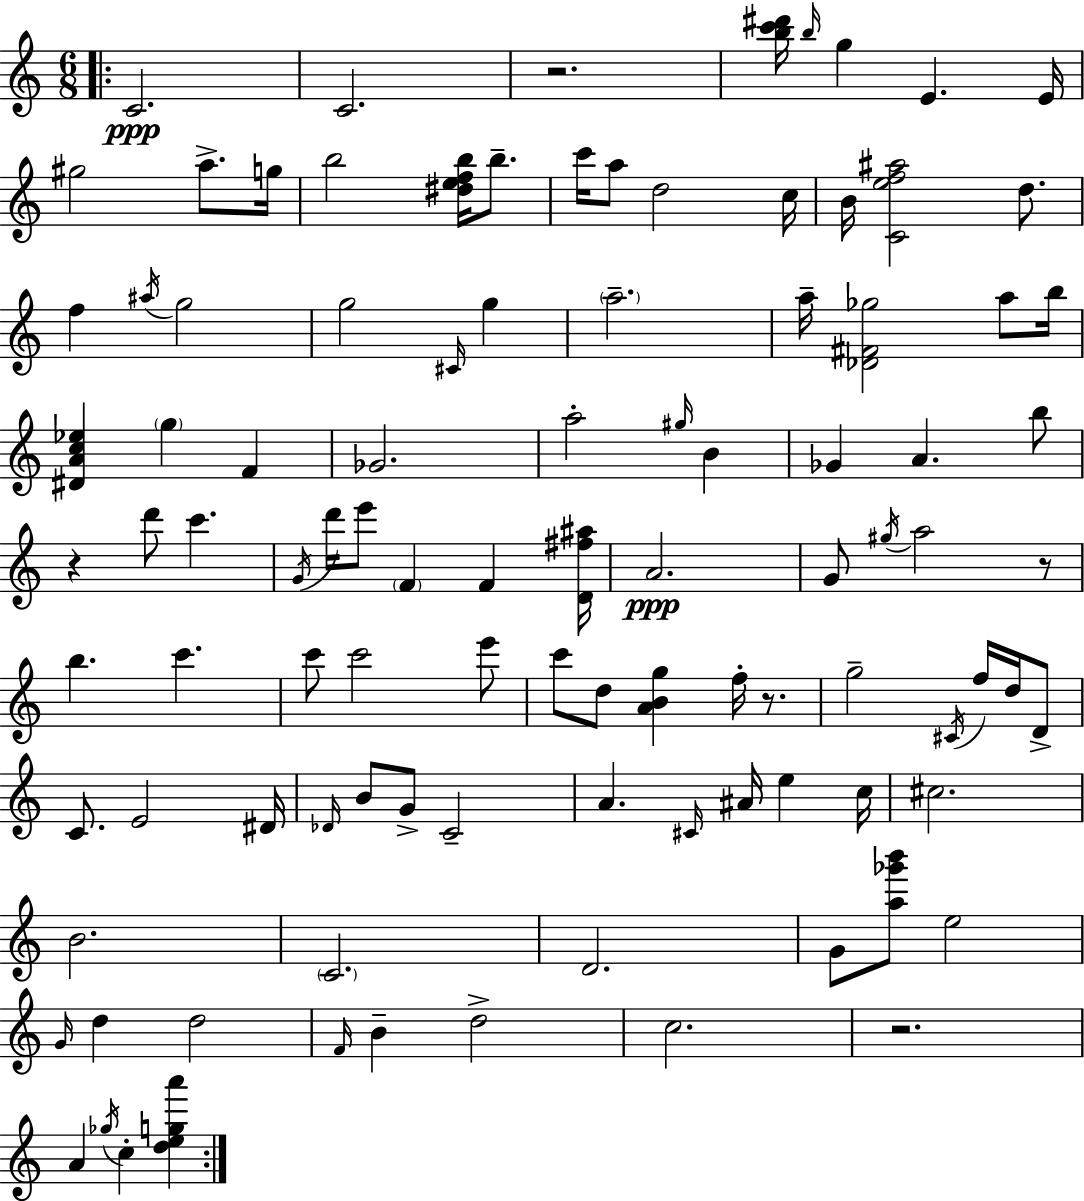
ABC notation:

X:1
T:
M:6/8
L:1/8
K:C
|: !ppp!C6 | C6 | z6 | [bc'^d']/2 {b/2} g2 E3 E/2 |
^g4 !accent!a3/2 =g/2 | b4 [^defb]/2 !tenuto!b3/2 | c'/2 a d4 c/2 | B/2 [Cef^a]4 d3/2 |
f2 {/^a/2} g4 | g4 {^C/2} g2 | !tenuto!a6 | !tenuto!a/2 [_D^F_g]4 a b/2 |
[^DAc_e]2 g2 F2 | _G6 | .a4 {^g/2} B2 | _G2 A3 b |
z2 d' c'3 | {/G/2} d'/2 e' F2 F2 [D^f^a]/2 | !ppp!A6 | G {/^g/2} a4 z |
b3 c'3 | c' c'4 e' | c' d [ABg]2 .f/2 z3/2 | !tenuto!g4 {/^C/2} f/2 d/2 !accent!D |
C3/2 E4 ^D/2 | {_D/2} B !accent!G !tenuto!C4 | A3 {^C/2} ^A/2 e2 =c/2 | ^c6 |
B6 | C6 | D6 | G [a_g'b'] e4 |
{G/2} d2 d4 | {F/2} !tenuto!B2 !accent!d4 | c6 | z6 |
A2 {/_g/2} .c2 [de=ga']2 :|